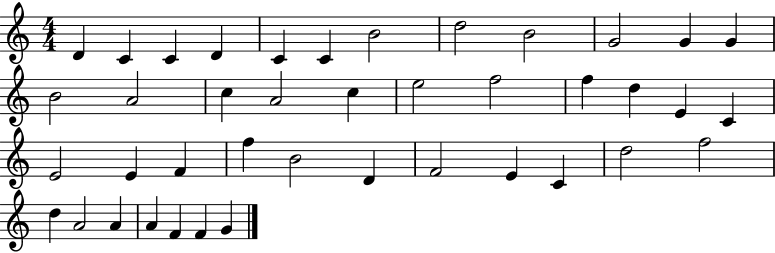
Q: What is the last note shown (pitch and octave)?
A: G4